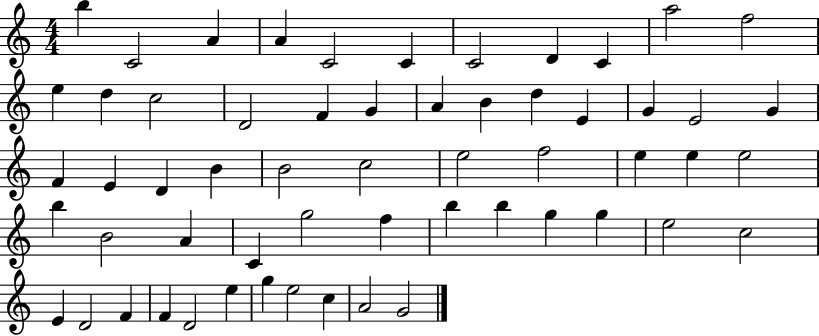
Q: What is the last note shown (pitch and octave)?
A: G4